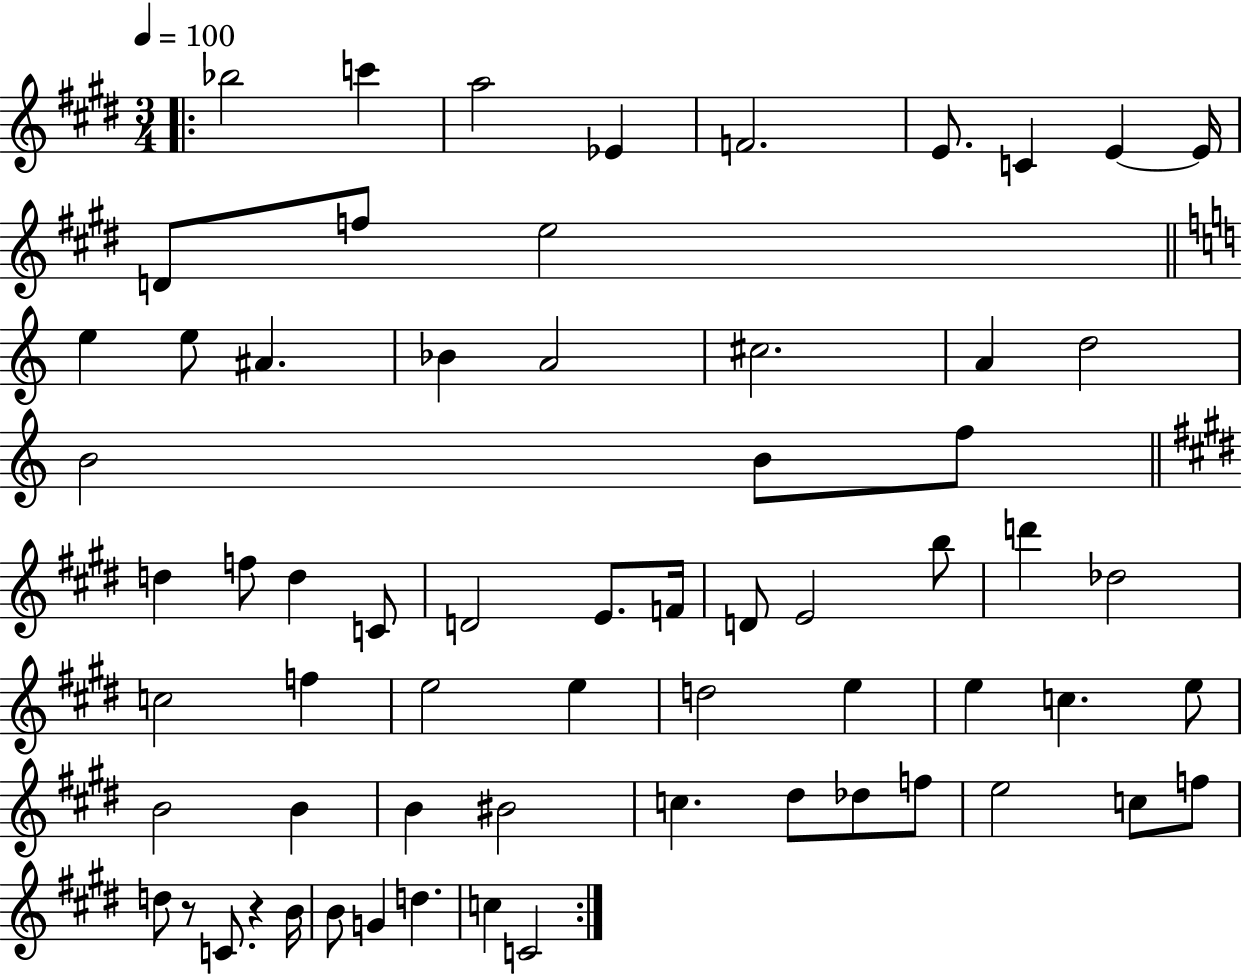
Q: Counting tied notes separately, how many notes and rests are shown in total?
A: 65